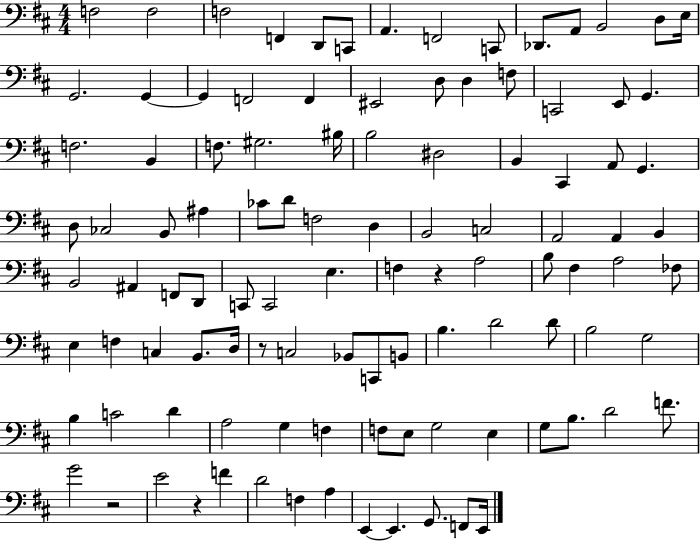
{
  \clef bass
  \numericTimeSignature
  \time 4/4
  \key d \major
  f2 f2 | f2 f,4 d,8 c,8 | a,4. f,2 c,8 | des,8. a,8 b,2 d8 e16 | \break g,2. g,4~ | g,4 f,2 f,4 | eis,2 d8 d4 f8 | c,2 e,8 g,4. | \break f2. b,4 | f8. gis2. bis16 | b2 dis2 | b,4 cis,4 a,8 g,4. | \break d8 ces2 b,8 ais4 | ces'8 d'8 f2 d4 | b,2 c2 | a,2 a,4 b,4 | \break b,2 ais,4 f,8 d,8 | c,8 c,2 e4. | f4 r4 a2 | b8 fis4 a2 fes8 | \break e4 f4 c4 b,8. d16 | r8 c2 bes,8 c,8 b,8 | b4. d'2 d'8 | b2 g2 | \break b4 c'2 d'4 | a2 g4 f4 | f8 e8 g2 e4 | g8 b8. d'2 f'8. | \break g'2 r2 | e'2 r4 f'4 | d'2 f4 a4 | e,4~ e,4. g,8. f,8 e,16 | \break \bar "|."
}